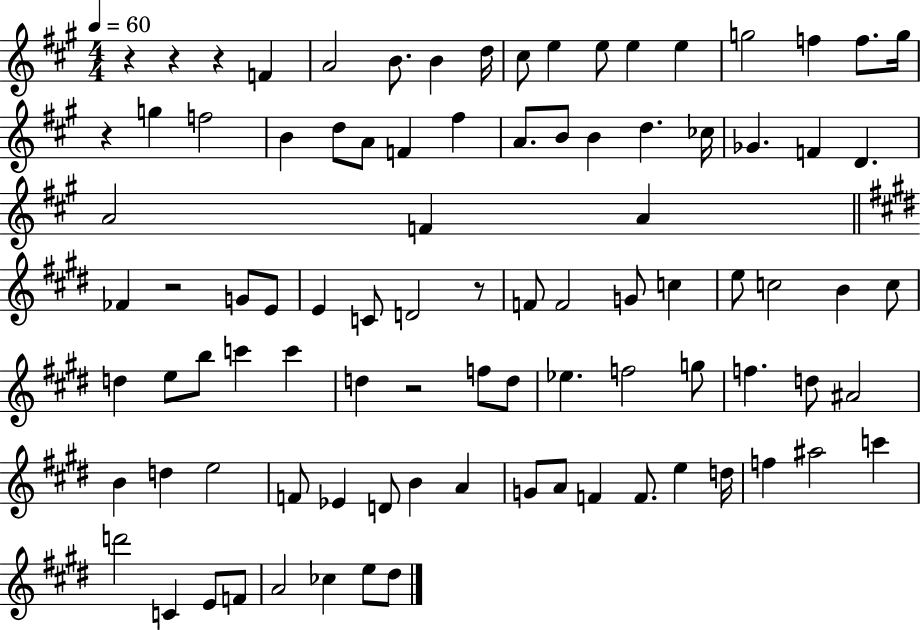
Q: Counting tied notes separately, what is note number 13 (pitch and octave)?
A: F5